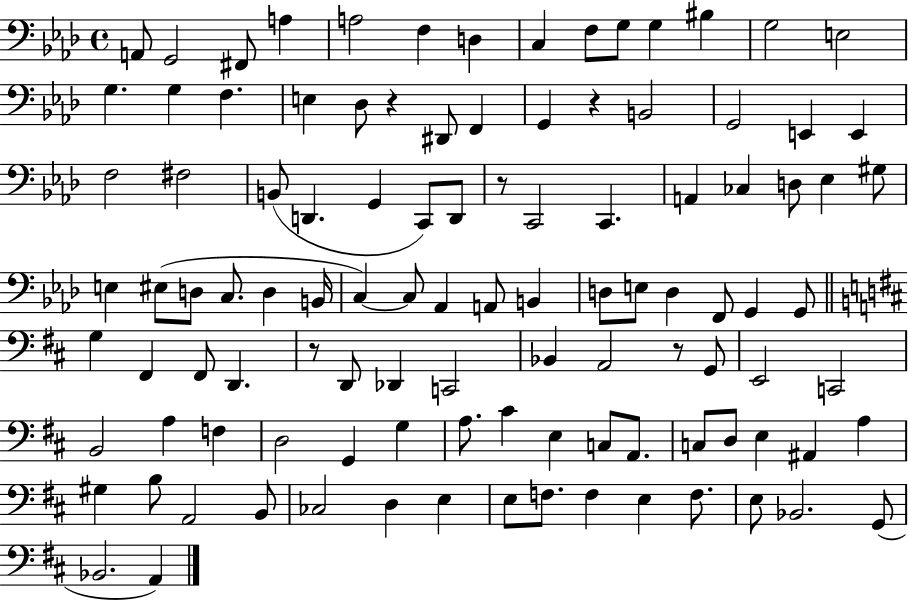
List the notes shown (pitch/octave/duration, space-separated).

A2/e G2/h F#2/e A3/q A3/h F3/q D3/q C3/q F3/e G3/e G3/q B#3/q G3/h E3/h G3/q. G3/q F3/q. E3/q Db3/e R/q D#2/e F2/q G2/q R/q B2/h G2/h E2/q E2/q F3/h F#3/h B2/e D2/q. G2/q C2/e D2/e R/e C2/h C2/q. A2/q Cb3/q D3/e Eb3/q G#3/e E3/q E#3/e D3/e C3/e. D3/q B2/s C3/q C3/e Ab2/q A2/e B2/q D3/e E3/e D3/q F2/e G2/q G2/e G3/q F#2/q F#2/e D2/q. R/e D2/e Db2/q C2/h Bb2/q A2/h R/e G2/e E2/h C2/h B2/h A3/q F3/q D3/h G2/q G3/q A3/e. C#4/q E3/q C3/e A2/e. C3/e D3/e E3/q A#2/q A3/q G#3/q B3/e A2/h B2/e Cb3/h D3/q E3/q E3/e F3/e. F3/q E3/q F3/e. E3/e Bb2/h. G2/e Bb2/h. A2/q